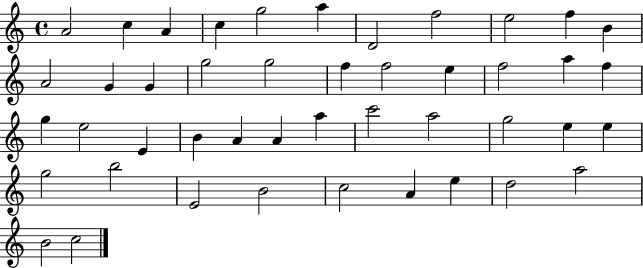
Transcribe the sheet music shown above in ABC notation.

X:1
T:
M:C
L:1/8
K:C
A4 c2 A2 | c2 g4 a2 | D4 f4 | e4 f2 B2 |
A4 G2 G2 | g4 g4 | f2 f4 e2 | f4 a2 f2 |
g2 e4 E2 | B2 A2 A2 a2 | c'4 a4 | g4 e2 e2 |
g4 b4 | E4 B4 | c4 A2 e2 | d4 a4 |
B4 c4 |]